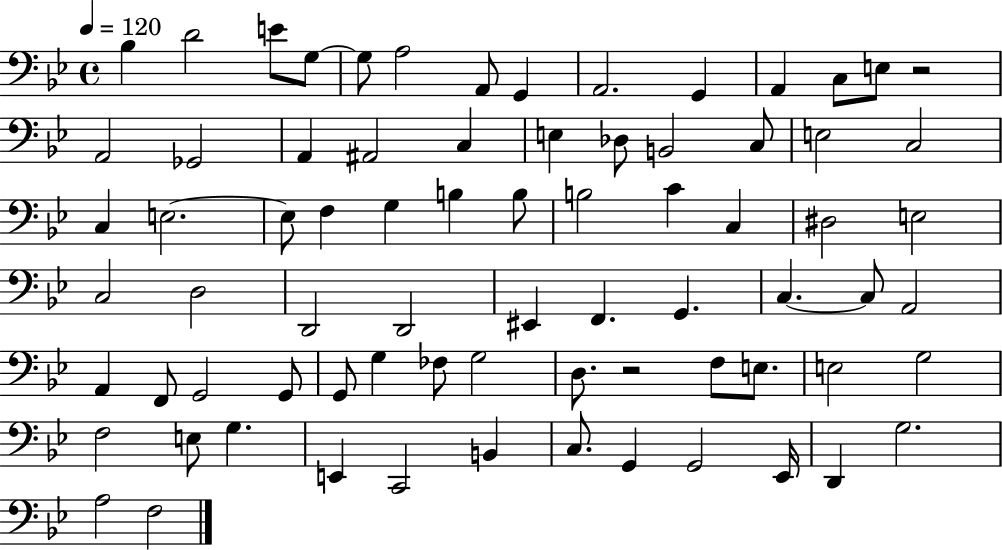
{
  \clef bass
  \time 4/4
  \defaultTimeSignature
  \key bes \major
  \tempo 4 = 120
  bes4 d'2 e'8 g8~ | g8 a2 a,8 g,4 | a,2. g,4 | a,4 c8 e8 r2 | \break a,2 ges,2 | a,4 ais,2 c4 | e4 des8 b,2 c8 | e2 c2 | \break c4 e2.~ | e8 f4 g4 b4 b8 | b2 c'4 c4 | dis2 e2 | \break c2 d2 | d,2 d,2 | eis,4 f,4. g,4. | c4.~ c8 a,2 | \break a,4 f,8 g,2 g,8 | g,8 g4 fes8 g2 | d8. r2 f8 e8. | e2 g2 | \break f2 e8 g4. | e,4 c,2 b,4 | c8. g,4 g,2 ees,16 | d,4 g2. | \break a2 f2 | \bar "|."
}